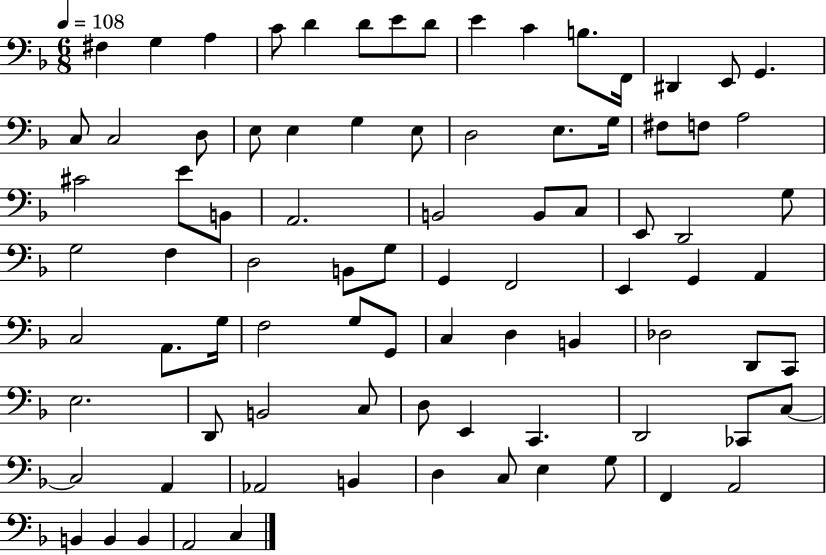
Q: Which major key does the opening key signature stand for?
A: F major